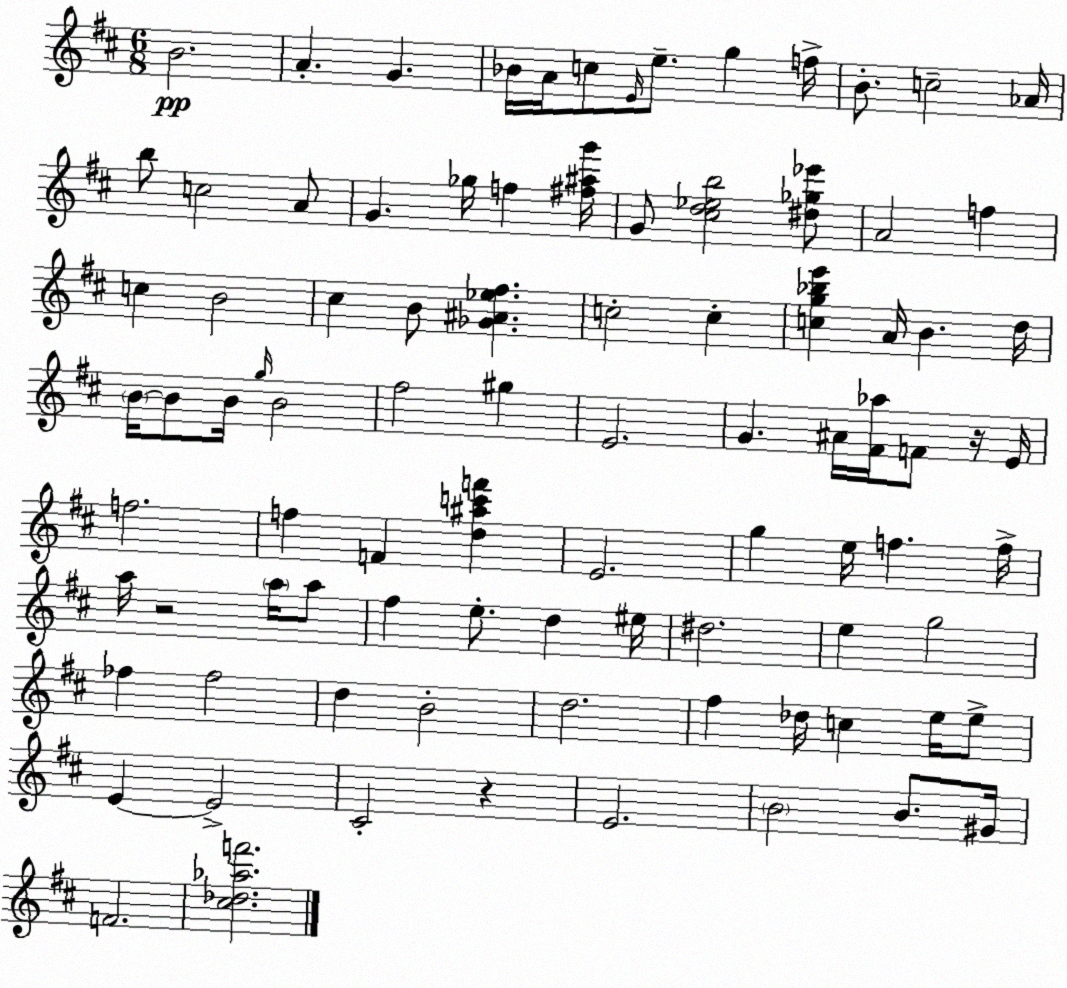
X:1
T:
M:6/8
L:1/8
K:D
!pp!B6 | .A3 G3 | _B/2 A/2 =c {E/2} !tenuto!e3/2 g2 !accent!=f/2 | .B3/2 !tenuto!=c4 _A/2 |
b =c4 A | G3 _g/2 =f2 [^f^a=g']/2 | G [cd_eb]4 [^d_g_e'] | A4 =f2 |
=c2 B4 | c2 B [_G^A_ef]3 | .=c4 .=c2 | [=cg_be']2 A/2 =B3 d/2 |
B/2- B B/2 {g/2} B4 | f4 ^g2 | E6 | G3 ^A/2 [F_a]/2 =F z/2 E/2 |
=f6 | =f2 =F2 [d^a=c'=f']2 | E6 | g2 e/2 =f3 !accent!=f/2 |
a/2 z4 a/2 a | f2 .e3/2 d2 ^e/2 | ^d6 | e2 g4 |
_f2 _f4 | d2 .B4 | d6 | f2 _d/2 =c2 e/2 !accent!e |
E2- !accent!E4 | .C4 z2 | E6 | B4 B3/2 ^G/2 |
=F6 | [c_d_a=f']6 |]